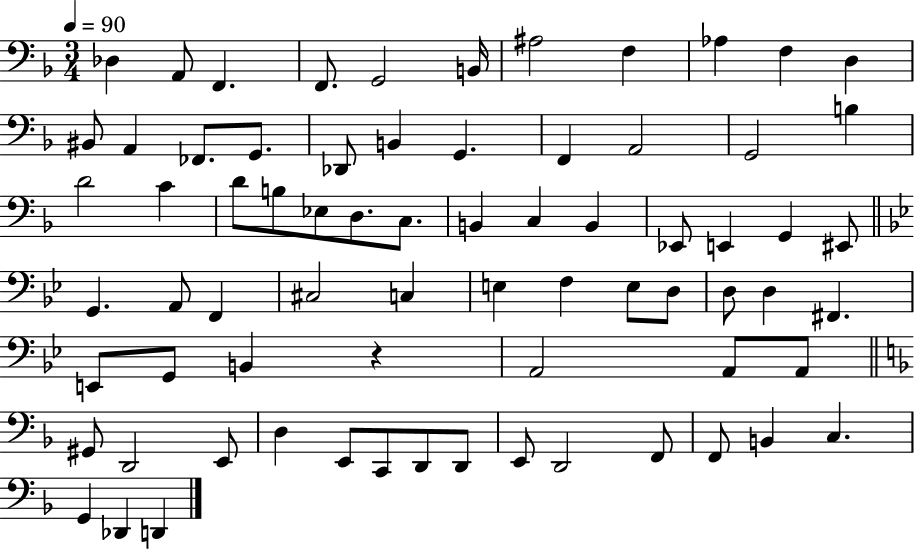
Db3/q A2/e F2/q. F2/e. G2/h B2/s A#3/h F3/q Ab3/q F3/q D3/q B#2/e A2/q Fb2/e. G2/e. Db2/e B2/q G2/q. F2/q A2/h G2/h B3/q D4/h C4/q D4/e B3/e Eb3/e D3/e. C3/e. B2/q C3/q B2/q Eb2/e E2/q G2/q E#2/e G2/q. A2/e F2/q C#3/h C3/q E3/q F3/q E3/e D3/e D3/e D3/q F#2/q. E2/e G2/e B2/q R/q A2/h A2/e A2/e G#2/e D2/h E2/e D3/q E2/e C2/e D2/e D2/e E2/e D2/h F2/e F2/e B2/q C3/q. G2/q Db2/q D2/q